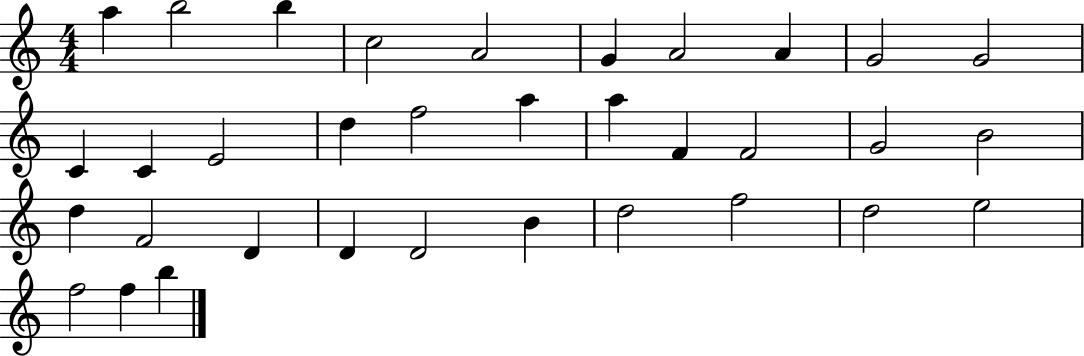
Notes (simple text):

A5/q B5/h B5/q C5/h A4/h G4/q A4/h A4/q G4/h G4/h C4/q C4/q E4/h D5/q F5/h A5/q A5/q F4/q F4/h G4/h B4/h D5/q F4/h D4/q D4/q D4/h B4/q D5/h F5/h D5/h E5/h F5/h F5/q B5/q